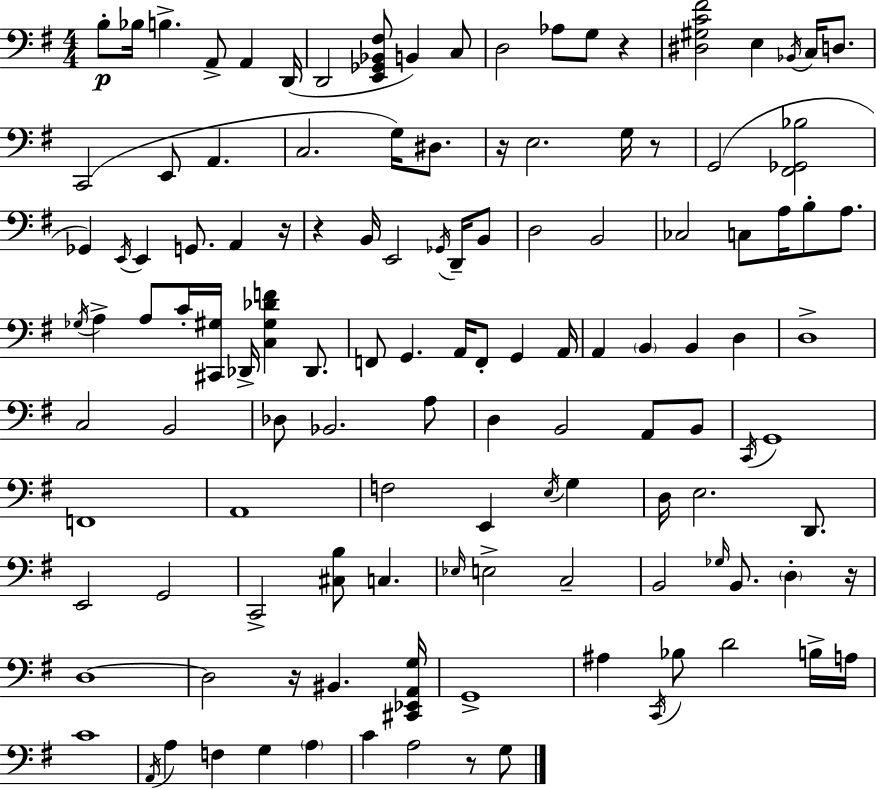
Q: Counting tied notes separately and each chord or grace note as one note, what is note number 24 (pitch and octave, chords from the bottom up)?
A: D#3